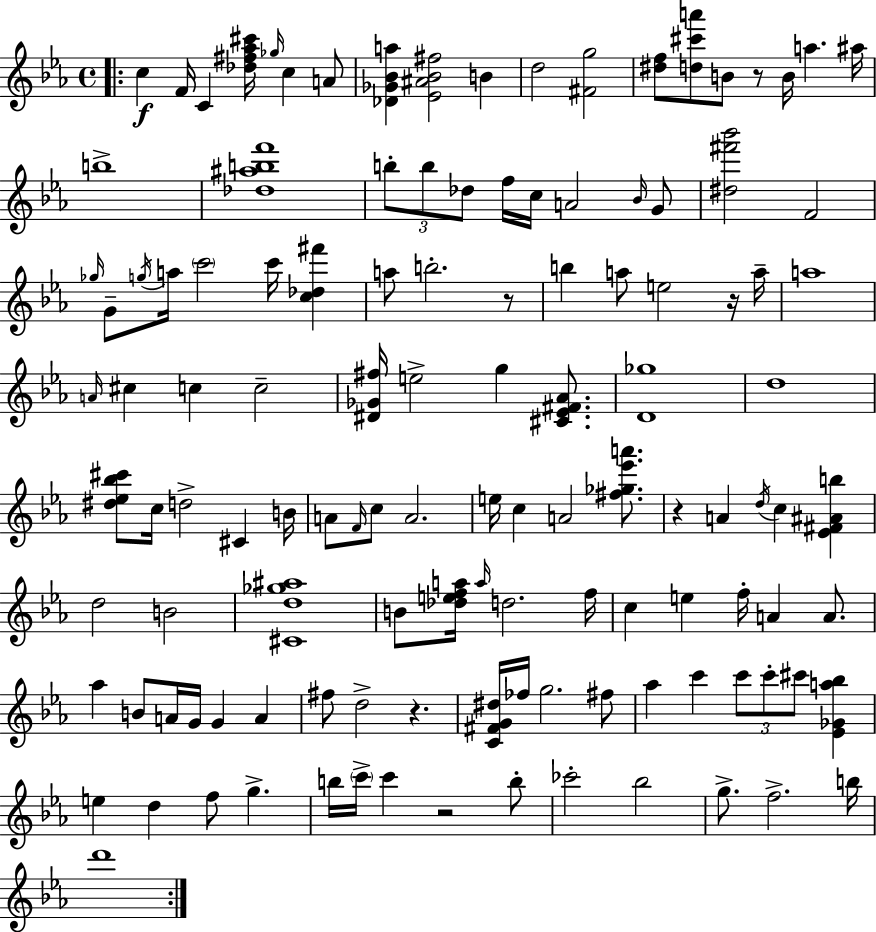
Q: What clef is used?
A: treble